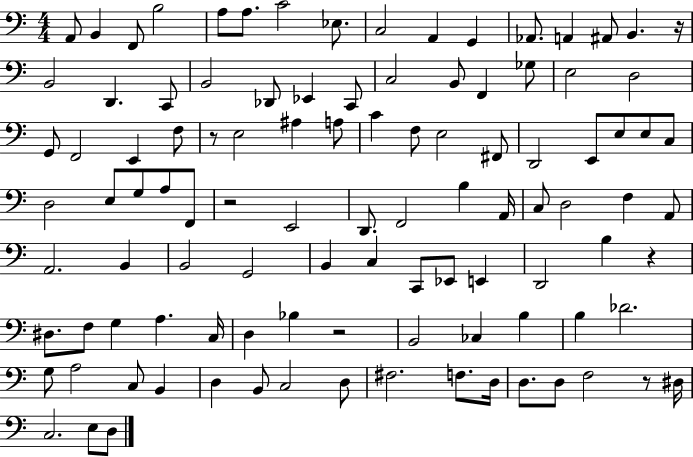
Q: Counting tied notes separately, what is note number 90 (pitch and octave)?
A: F#3